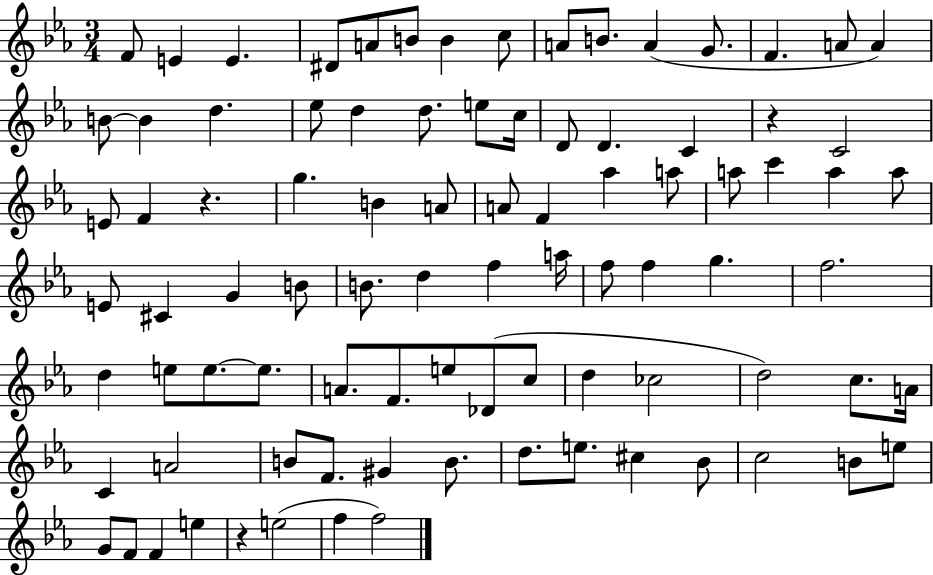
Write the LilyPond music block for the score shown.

{
  \clef treble
  \numericTimeSignature
  \time 3/4
  \key ees \major
  f'8 e'4 e'4. | dis'8 a'8 b'8 b'4 c''8 | a'8 b'8. a'4( g'8. | f'4. a'8 a'4) | \break b'8~ b'4 d''4. | ees''8 d''4 d''8. e''8 c''16 | d'8 d'4. c'4 | r4 c'2 | \break e'8 f'4 r4. | g''4. b'4 a'8 | a'8 f'4 aes''4 a''8 | a''8 c'''4 a''4 a''8 | \break e'8 cis'4 g'4 b'8 | b'8. d''4 f''4 a''16 | f''8 f''4 g''4. | f''2. | \break d''4 e''8 e''8.~ e''8. | a'8. f'8. e''8 des'8( c''8 | d''4 ces''2 | d''2) c''8. a'16 | \break c'4 a'2 | b'8 f'8. gis'4 b'8. | d''8. e''8. cis''4 bes'8 | c''2 b'8 e''8 | \break g'8 f'8 f'4 e''4 | r4 e''2( | f''4 f''2) | \bar "|."
}